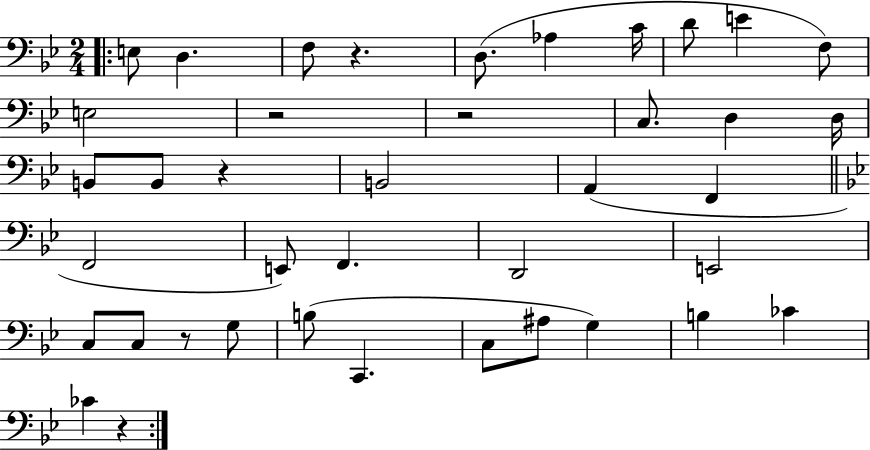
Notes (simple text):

E3/e D3/q. F3/e R/q. D3/e. Ab3/q C4/s D4/e E4/q F3/e E3/h R/h R/h C3/e. D3/q D3/s B2/e B2/e R/q B2/h A2/q F2/q F2/h E2/e F2/q. D2/h E2/h C3/e C3/e R/e G3/e B3/e C2/q. C3/e A#3/e G3/q B3/q Cb4/q Cb4/q R/q